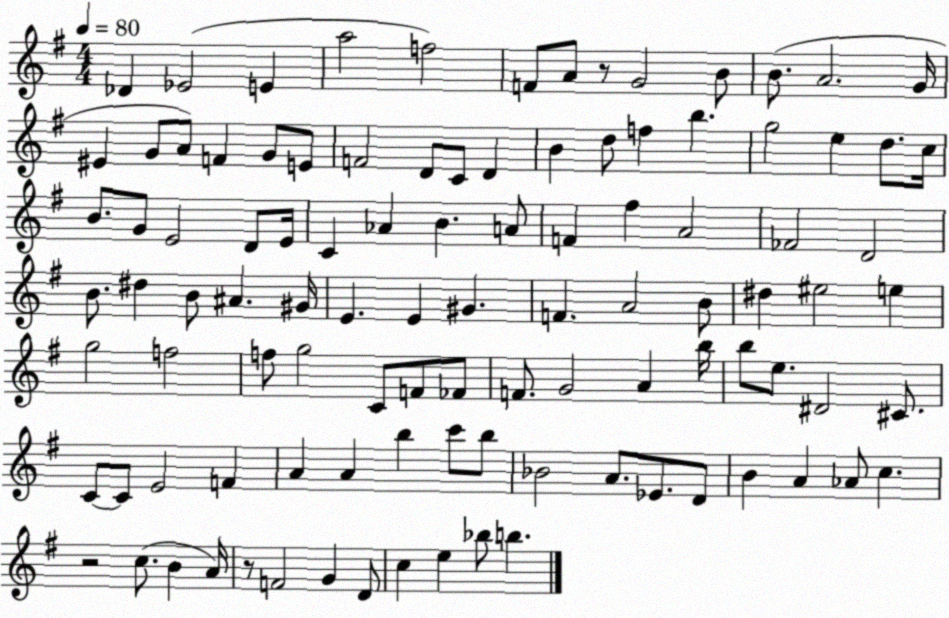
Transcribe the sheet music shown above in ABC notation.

X:1
T:
M:4/4
L:1/8
Q:1/4=80
K:G
_D2 (_E4 =E2 | a4 =f4) | =F A z G4 B | (B3/2 A6 G/2 |
^E2 G A) =F2 G =E | =F4 D C D2 | B2 d =f2 b3 | g4 e2 d3/2 c/2 |
B3/2 G E4 D E/2 | C2 _A2 B3 =A | =F2 ^f2 A4 | _F4 D4 |
B3/2 ^d2 B ^A3 ^G/2 | E3 E2 ^G3 | =F3 A4 B | ^d2 ^e4 =e2 |
g4 =f4 | =f g4 C =F _F | =F3/2 G4 A2 b/2 | b e3/2 ^D4 ^C3/2 |
C- C E4 =F2 | A2 A2 b2 c' b | _B4 A3/2 _E3/2 D | B2 A2 _A c3 |
z4 (c3/2 B2 A/2) | z =F4 G2 D | c2 e2 _b =b3 |]